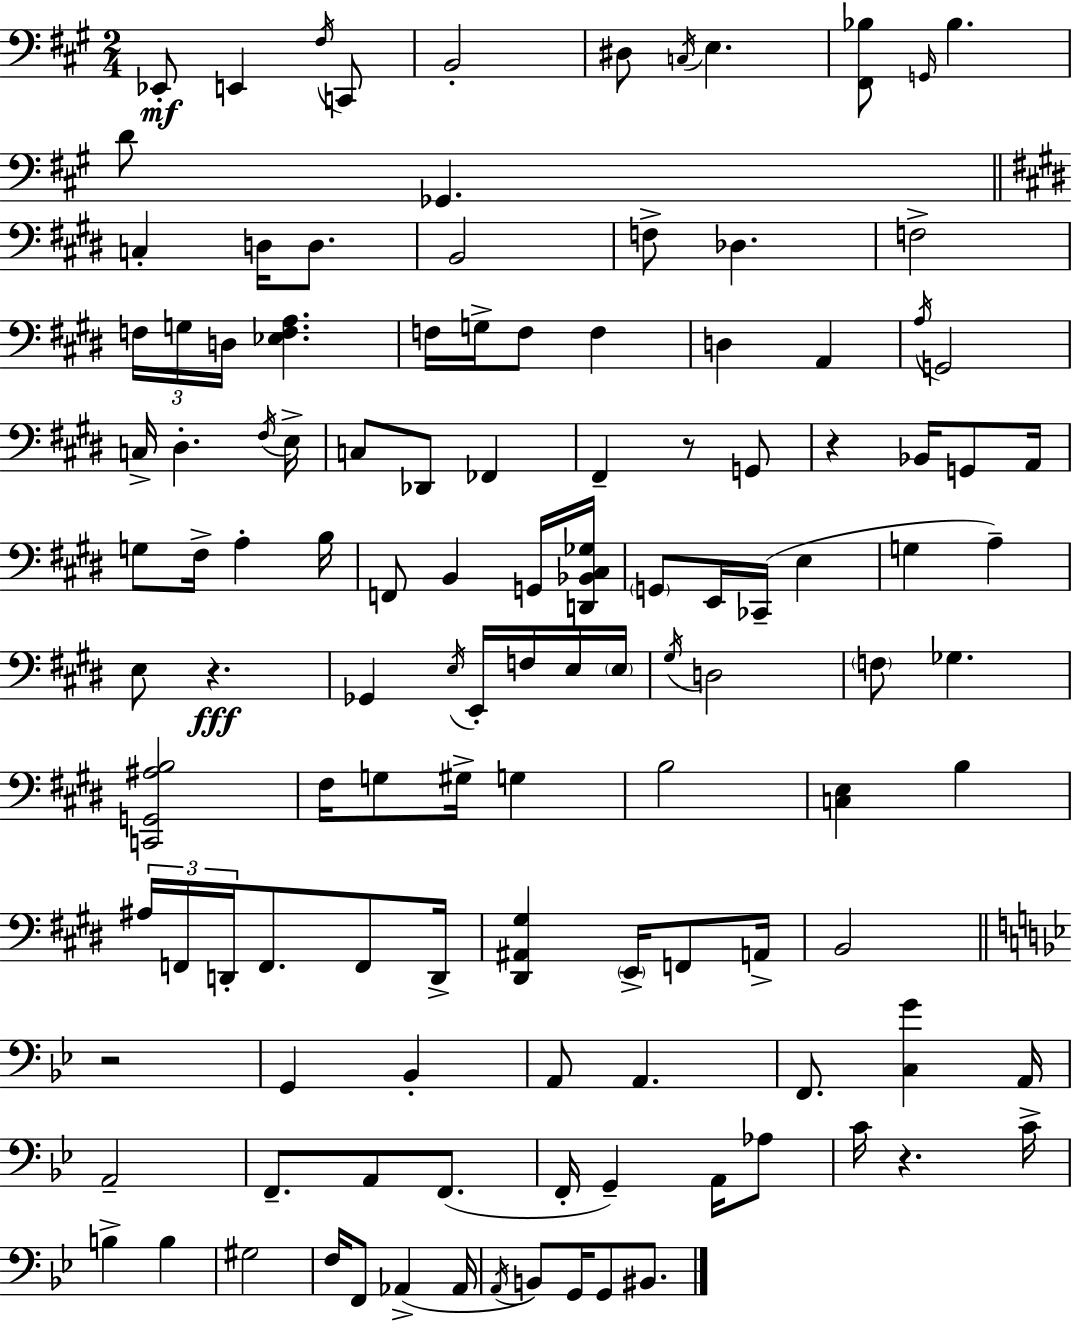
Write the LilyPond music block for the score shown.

{
  \clef bass
  \numericTimeSignature
  \time 2/4
  \key a \major
  ees,8-.\mf e,4 \acciaccatura { fis16 } c,8 | b,2-. | dis8 \acciaccatura { c16 } e4. | <fis, bes>8 \grace { g,16 } bes4. | \break d'8 ges,4. | \bar "||" \break \key e \major c4-. d16 d8. | b,2 | f8-> des4. | f2-> | \break \tuplet 3/2 { f16 g16 d16 } <ees f a>4. | f16 g16-> f8 f4 | d4 a,4 | \acciaccatura { a16 } g,2 | \break c16-> dis4.-. \acciaccatura { fis16 } e16-> | c8 des,8 fes,4 | fis,4-- r8 g,8 | r4 bes,16 g,8 a,16 | \break g8 fis16-> a4-. b16 | f,8 b,4 g,16 <d, bes, cis ges>16 | \parenthesize g,8 e,16 ces,16--( e4 | g4 a4--) | \break e8 r4.\fff | ges,4 \acciaccatura { e16 } e,16-. f16 e16 \parenthesize e16 | \acciaccatura { gis16 } d2 | \parenthesize f8 ges4. | \break <c, g, ais b>2 | fis16 g8 gis16-> g4 | b2 | <c e>4 b4 | \break \tuplet 3/2 { ais16 f,16 d,16-. } f,8. f,8 d,16-> | <dis, ais, gis>4 \parenthesize e,16-> f,8 a,16-> | b,2 | \bar "||" \break \key g \minor r2 | g,4 bes,4-. | a,8 a,4. | f,8. <c g'>4 a,16 | \break a,2-- | f,8.-- a,8 f,8.( | f,16-. g,4--) a,16 aes8 | c'16 r4. c'16-> | \break b4-> b4 | gis2 | f16 f,8 aes,4->( aes,16 | \acciaccatura { a,16 }) b,8 g,16 g,8 bis,8. | \break \bar "|."
}